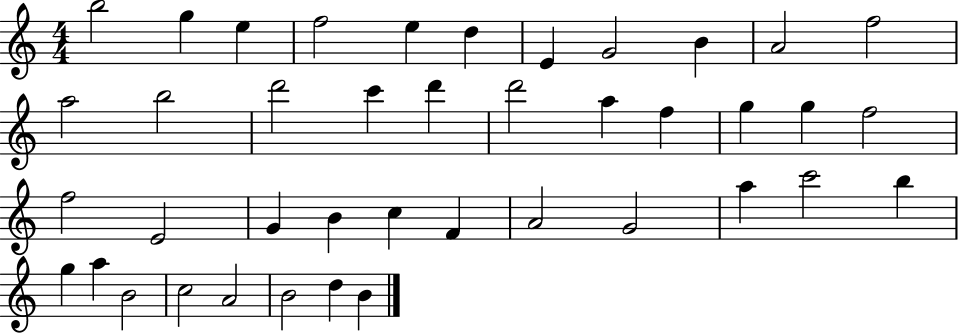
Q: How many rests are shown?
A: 0